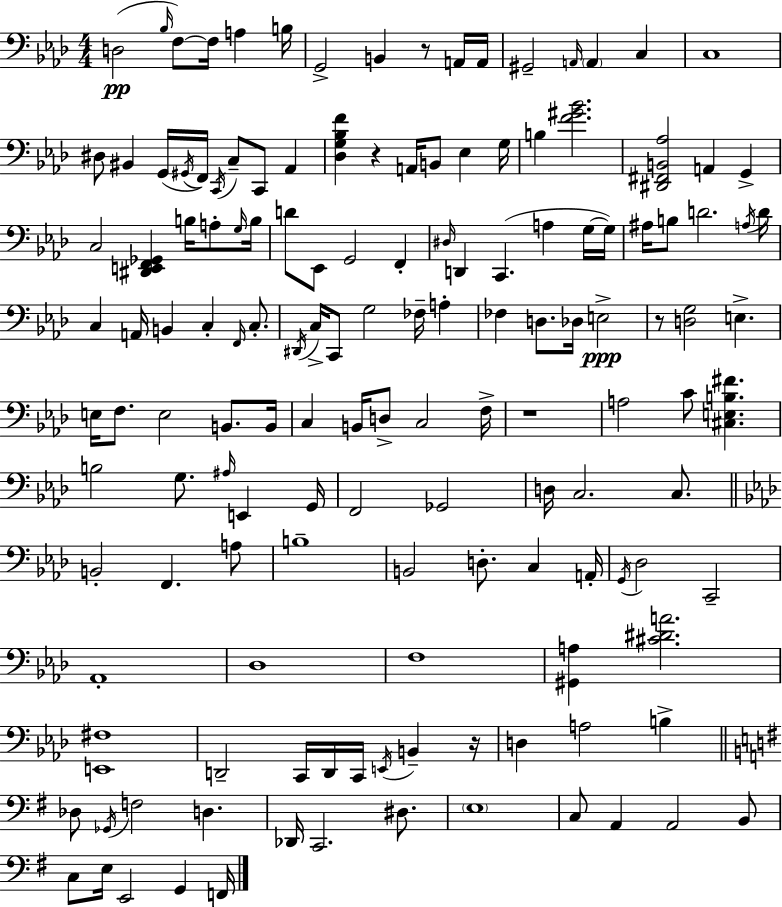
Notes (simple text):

D3/h {Bb3/s} F3/e F3/s A3/q B3/s G2/h B2/q R/e A2/s A2/s G#2/h {A2/s} A2/q C3/q C3/w D#3/e B#2/q G2/s {G#2/s} F2/s {C2/s} C3/e C2/e Ab2/q [Db3,G3,Bb3,F4]/q R/q A2/s B2/e Eb3/q G3/s B3/q [F4,G#4,Bb4]/h. [D#2,F#2,B2,Ab3]/h A2/q G2/q C3/h [D#2,E2,F2,Gb2]/q B3/s A3/e {G3/s} B3/s D4/e Eb2/e G2/h F2/q {D#3/s} D2/q C2/q. A3/q G3/s G3/s A#3/s B3/e D4/h. {A3/s} D4/s C3/q A2/s B2/q C3/q {F2/s} C3/e. {D#2/s} C3/s C2/e G3/h Fb3/s A3/q Fb3/q D3/e. Db3/s E3/h R/e [D3,G3]/h E3/q. E3/s F3/e. E3/h B2/e. B2/s C3/q B2/s D3/e C3/h F3/s R/w A3/h C4/e [C#3,E3,B3,F#4]/q. B3/h G3/e. {A#3/s} E2/q G2/s F2/h Gb2/h D3/s C3/h. C3/e. B2/h F2/q. A3/e B3/w B2/h D3/e. C3/q A2/s {G2/s} Db3/h C2/h Ab2/w Db3/w F3/w [G#2,A3]/q [C#4,D#4,A4]/h. [E2,F#3]/w D2/h C2/s D2/s C2/s {E2/s} B2/q R/s D3/q A3/h B3/q Db3/e {Gb2/s} F3/h D3/q. Db2/s C2/h. D#3/e. E3/w C3/e A2/q A2/h B2/e C3/e E3/s E2/h G2/q F2/s